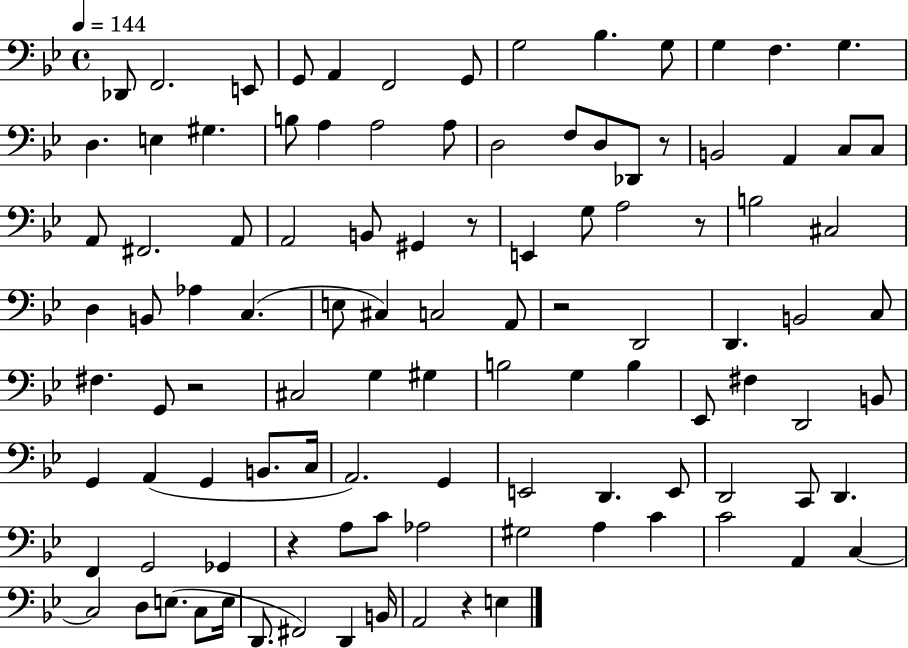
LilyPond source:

{
  \clef bass
  \time 4/4
  \defaultTimeSignature
  \key bes \major
  \tempo 4 = 144
  des,8 f,2. e,8 | g,8 a,4 f,2 g,8 | g2 bes4. g8 | g4 f4. g4. | \break d4. e4 gis4. | b8 a4 a2 a8 | d2 f8 d8 des,8 r8 | b,2 a,4 c8 c8 | \break a,8 fis,2. a,8 | a,2 b,8 gis,4 r8 | e,4 g8 a2 r8 | b2 cis2 | \break d4 b,8 aes4 c4.( | e8 cis4) c2 a,8 | r2 d,2 | d,4. b,2 c8 | \break fis4. g,8 r2 | cis2 g4 gis4 | b2 g4 b4 | ees,8 fis4 d,2 b,8 | \break g,4 a,4( g,4 b,8. c16 | a,2.) g,4 | e,2 d,4. e,8 | d,2 c,8 d,4. | \break f,4 g,2 ges,4 | r4 a8 c'8 aes2 | gis2 a4 c'4 | c'2 a,4 c4~ | \break c2 d8 e8.( c8 e16 | d,8. fis,2) d,4 b,16 | a,2 r4 e4 | \bar "|."
}